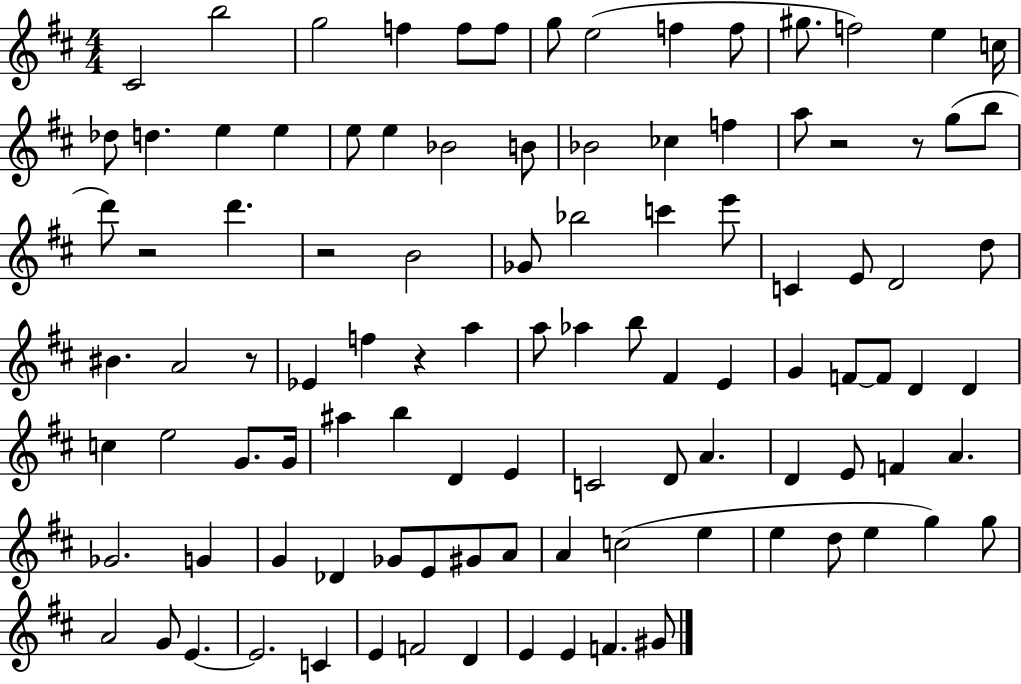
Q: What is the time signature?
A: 4/4